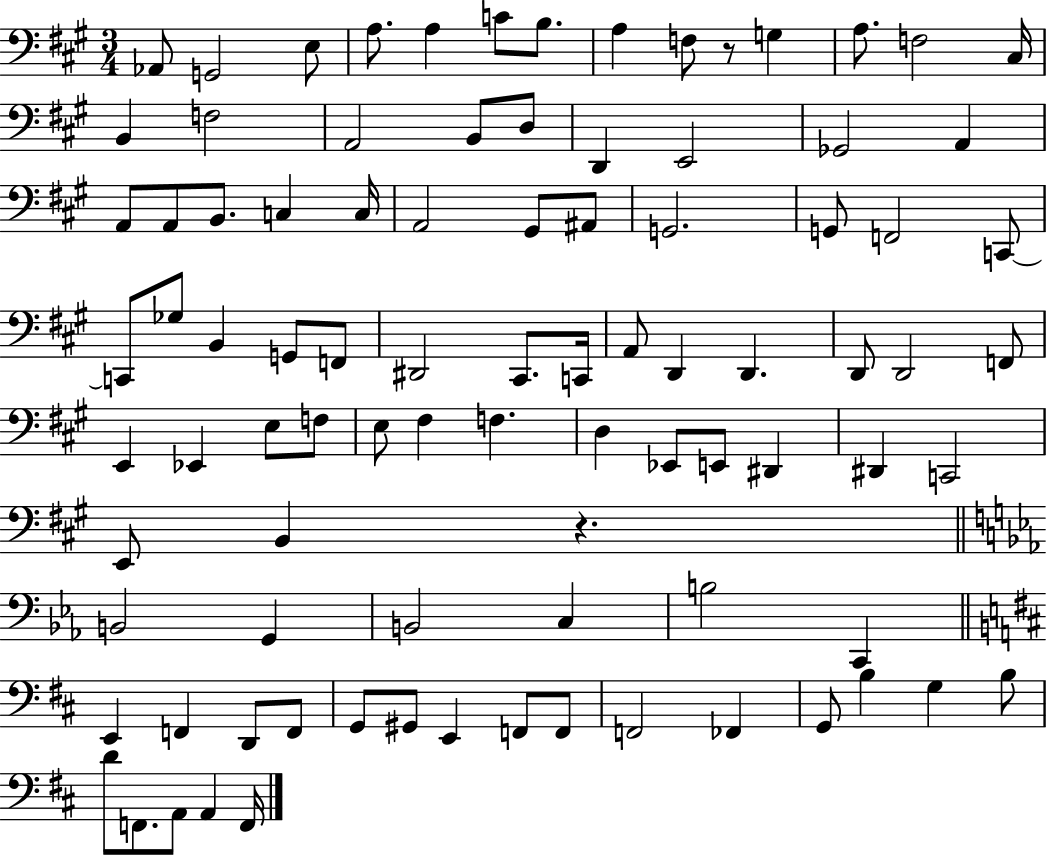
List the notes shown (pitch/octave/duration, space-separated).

Ab2/e G2/h E3/e A3/e. A3/q C4/e B3/e. A3/q F3/e R/e G3/q A3/e. F3/h C#3/s B2/q F3/h A2/h B2/e D3/e D2/q E2/h Gb2/h A2/q A2/e A2/e B2/e. C3/q C3/s A2/h G#2/e A#2/e G2/h. G2/e F2/h C2/e C2/e Gb3/e B2/q G2/e F2/e D#2/h C#2/e. C2/s A2/e D2/q D2/q. D2/e D2/h F2/e E2/q Eb2/q E3/e F3/e E3/e F#3/q F3/q. D3/q Eb2/e E2/e D#2/q D#2/q C2/h E2/e B2/q R/q. B2/h G2/q B2/h C3/q B3/h C2/q E2/q F2/q D2/e F2/e G2/e G#2/e E2/q F2/e F2/e F2/h Fb2/q G2/e B3/q G3/q B3/e D4/e F2/e. A2/e A2/q F2/s